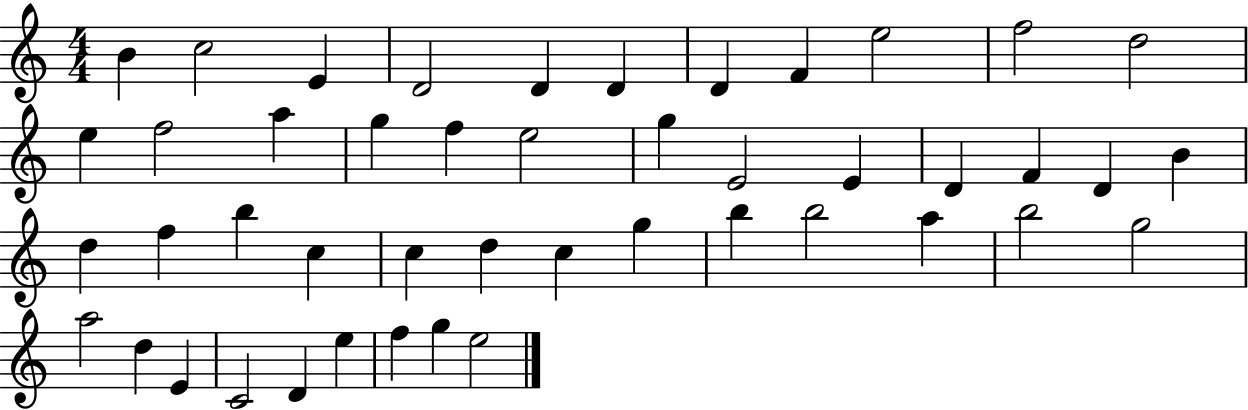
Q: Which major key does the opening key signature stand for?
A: C major